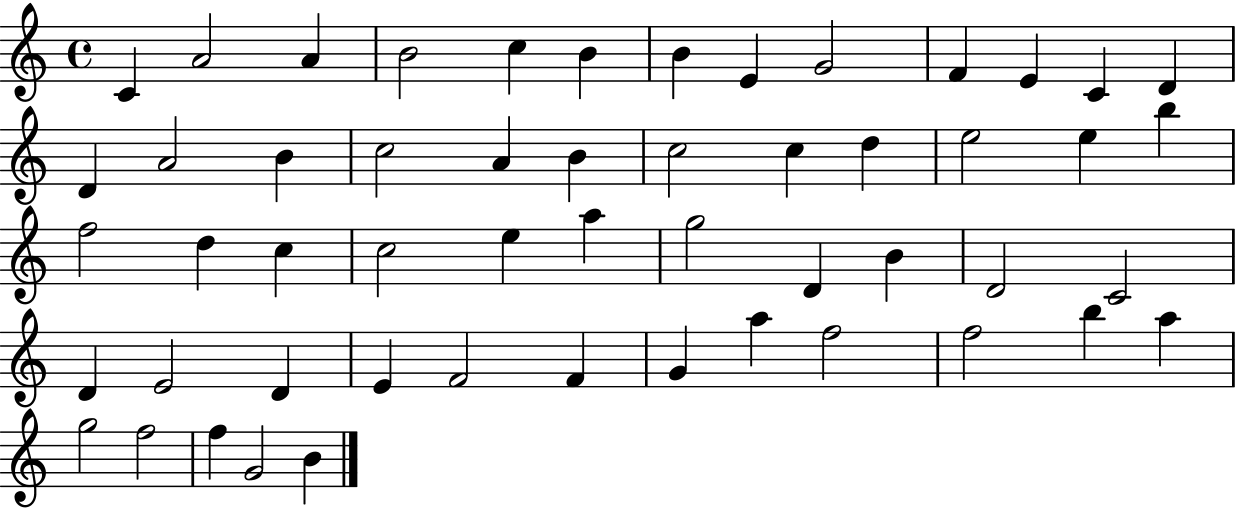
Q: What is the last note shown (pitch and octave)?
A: B4